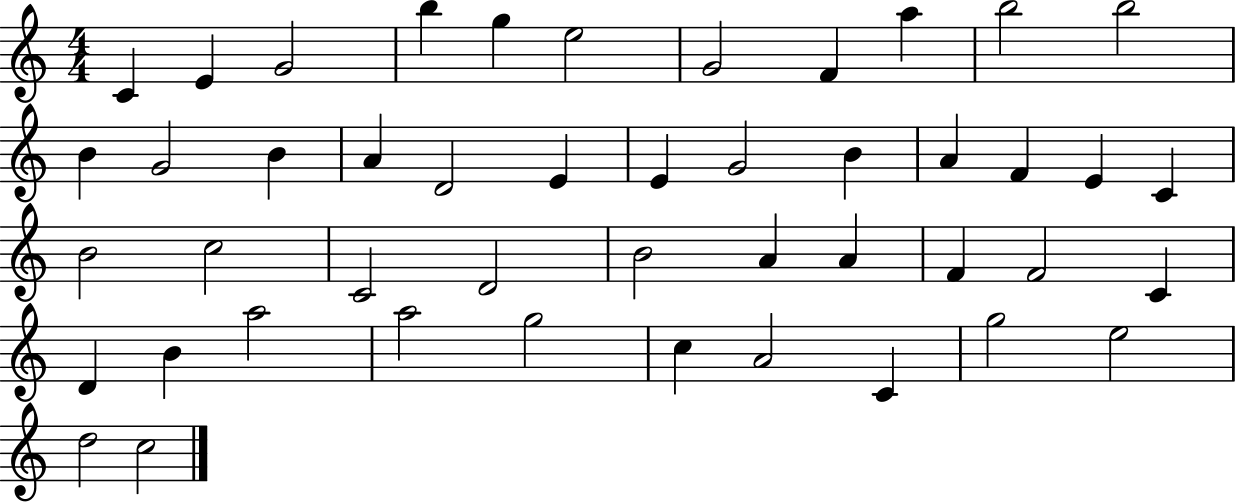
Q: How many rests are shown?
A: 0